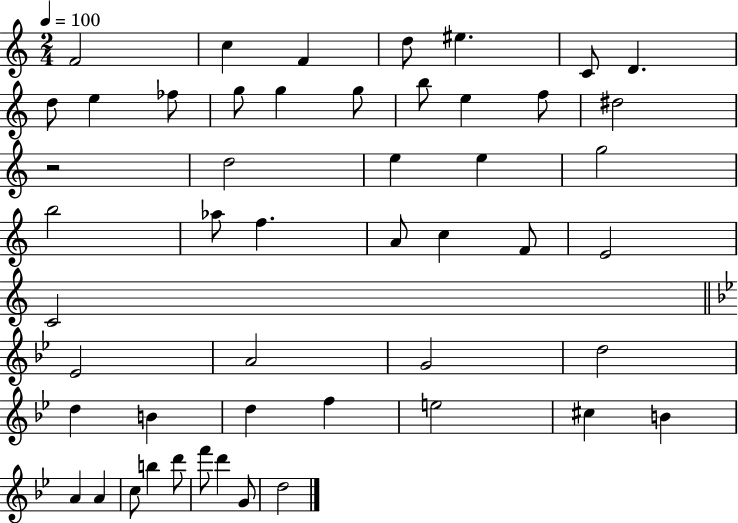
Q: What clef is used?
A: treble